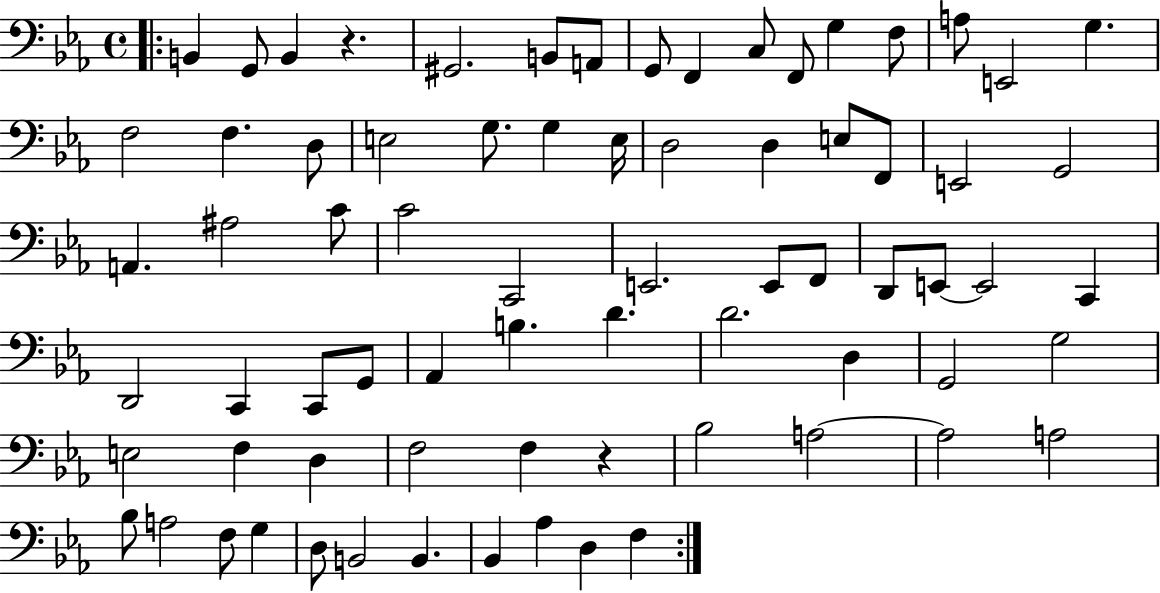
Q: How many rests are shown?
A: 2